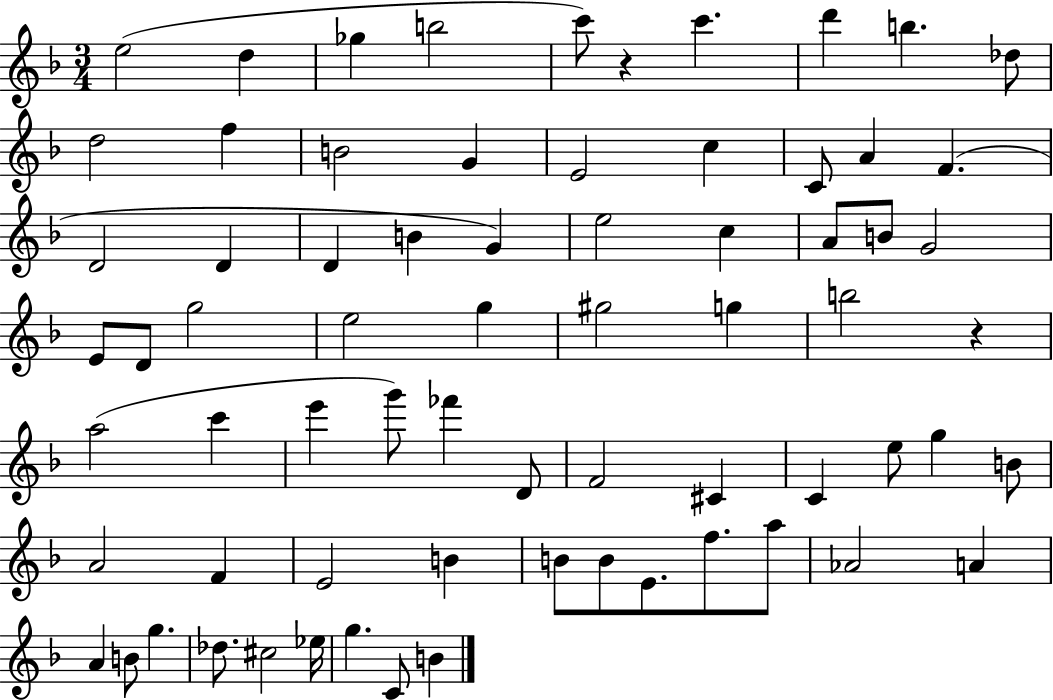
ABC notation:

X:1
T:
M:3/4
L:1/8
K:F
(e4 d2 | _g2 =b4 | c') z2 c'3 | d'2 =b3 _d |
d4 f2 | =B4 G2 | E4 c2 | C A2 (F3 |
D4 D2 | D2 =B2 G2) | e4 c2 | A =B G4 |
E D g4 | e4 g2 | ^g4 =g2 | =b4 z2 |
(a4 c'2 | e'2 g') _f'2 D | F4 ^C2 | C2 e g2 =B |
A4 F2 | E4 =B2 | =B =B E3/2 f3/2 a | _A4 =A2 |
A2 =B g3 | _d3/2 ^c4 _e/2 | g3 C =B2 |]